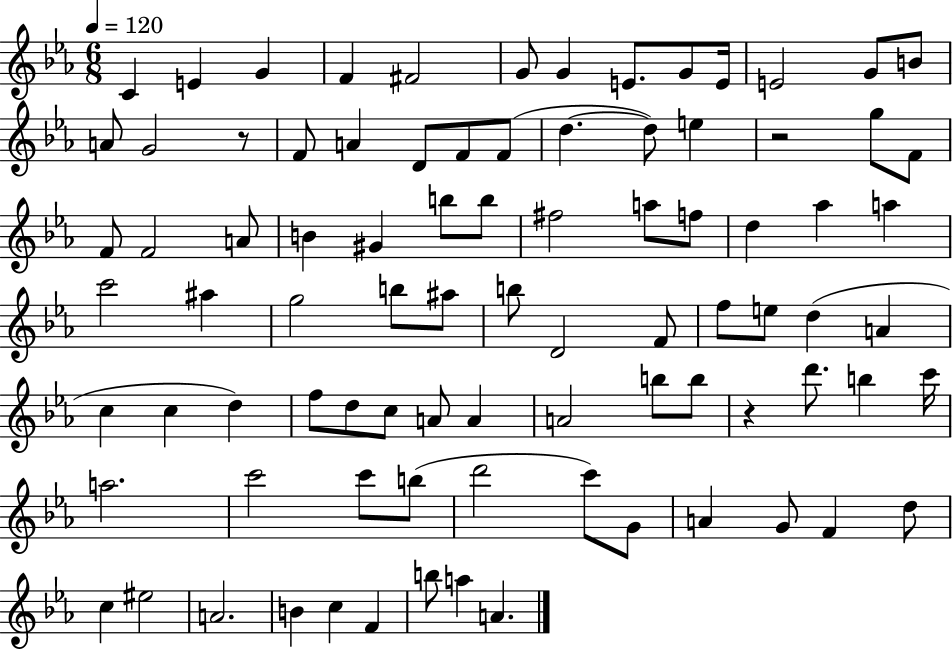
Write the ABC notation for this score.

X:1
T:
M:6/8
L:1/8
Q:1/4=120
K:Eb
C2 =E2 G2 | F2 ^F4 | G G2 =E3/2 G =E/2 | =E4 G =B |
=A G4 z | F =A2 D F (F | d3- d) =e2 | z4 g F |
F F4 =A | =B2 ^G2 =b =b | ^f4 =a =f | d2 a2 =a2 |
c'4 ^a2 | g4 =b ^a | =b D4 F | f =e (d2 =A2 |
c2 c2 d2) | f d c =A =A2 | =A4 =b =b | z2 d'3/2 =b2 c'/2 |
=a6 | c'4 c' (=b | d'4 c') G | =A2 G F2 d |
c2 ^e4 | =A6 | =B2 c2 F2 | =b =a2 =A3 |]